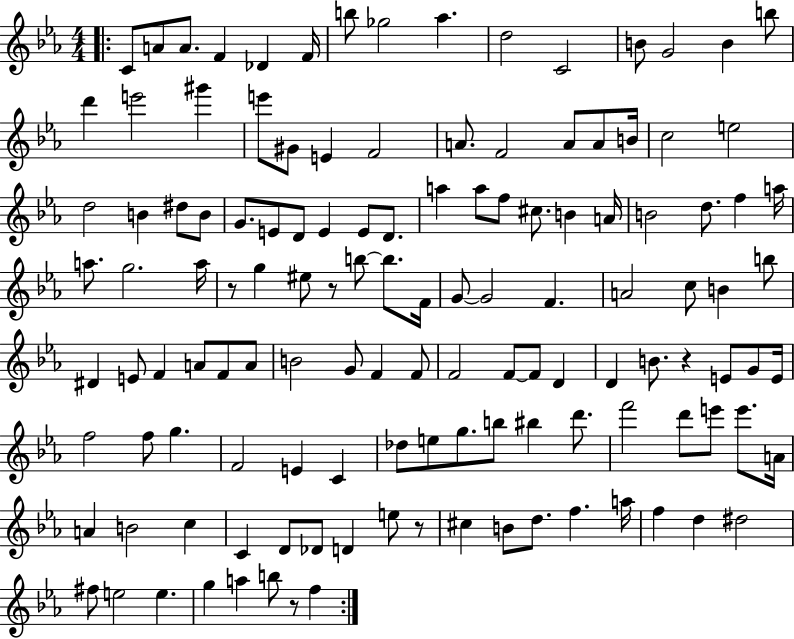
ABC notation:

X:1
T:
M:4/4
L:1/8
K:Eb
|: C =A =A3/2 F2 _D2 F/2 | =b _g4 a3 | d4 C4 | =B G4 =B2 =b |
d'2 =e'4 ^g'2 | =e' ^G =E2 F4 | =A3/2 F4 =A =A =B/2 | c4 =e4 |
d4 =B2 ^d =B | G3/2 =E D =E2 =E D3/2 | =a2 =a f ^c3/2 =B2 =A/2 | =B4 d3/2 f2 =a/2 |
=a3/2 g6 =a/2 | z g2 ^e z =b- =b3/2 F/2 | G- G4 F3 | =A4 c =B2 =b |
^D2 =E F2 =A F =A | =B4 G F2 F | F4 F- F D2 | D2 =B3/2 z2 =E G =E/2 |
f4 f g3 | F4 =E2 C2 | _d =e g3/2 =b ^b2 =d'3/2 | f'4 d' =e' =e'3/2 =A/2 |
=A2 =B4 c2 | C2 D _D =D2 =e z | ^c2 =B d3/2 f3 =a/2 | f2 d2 ^d4 |
^f =e4 =e3 | g2 =a2 =b z f2 :|